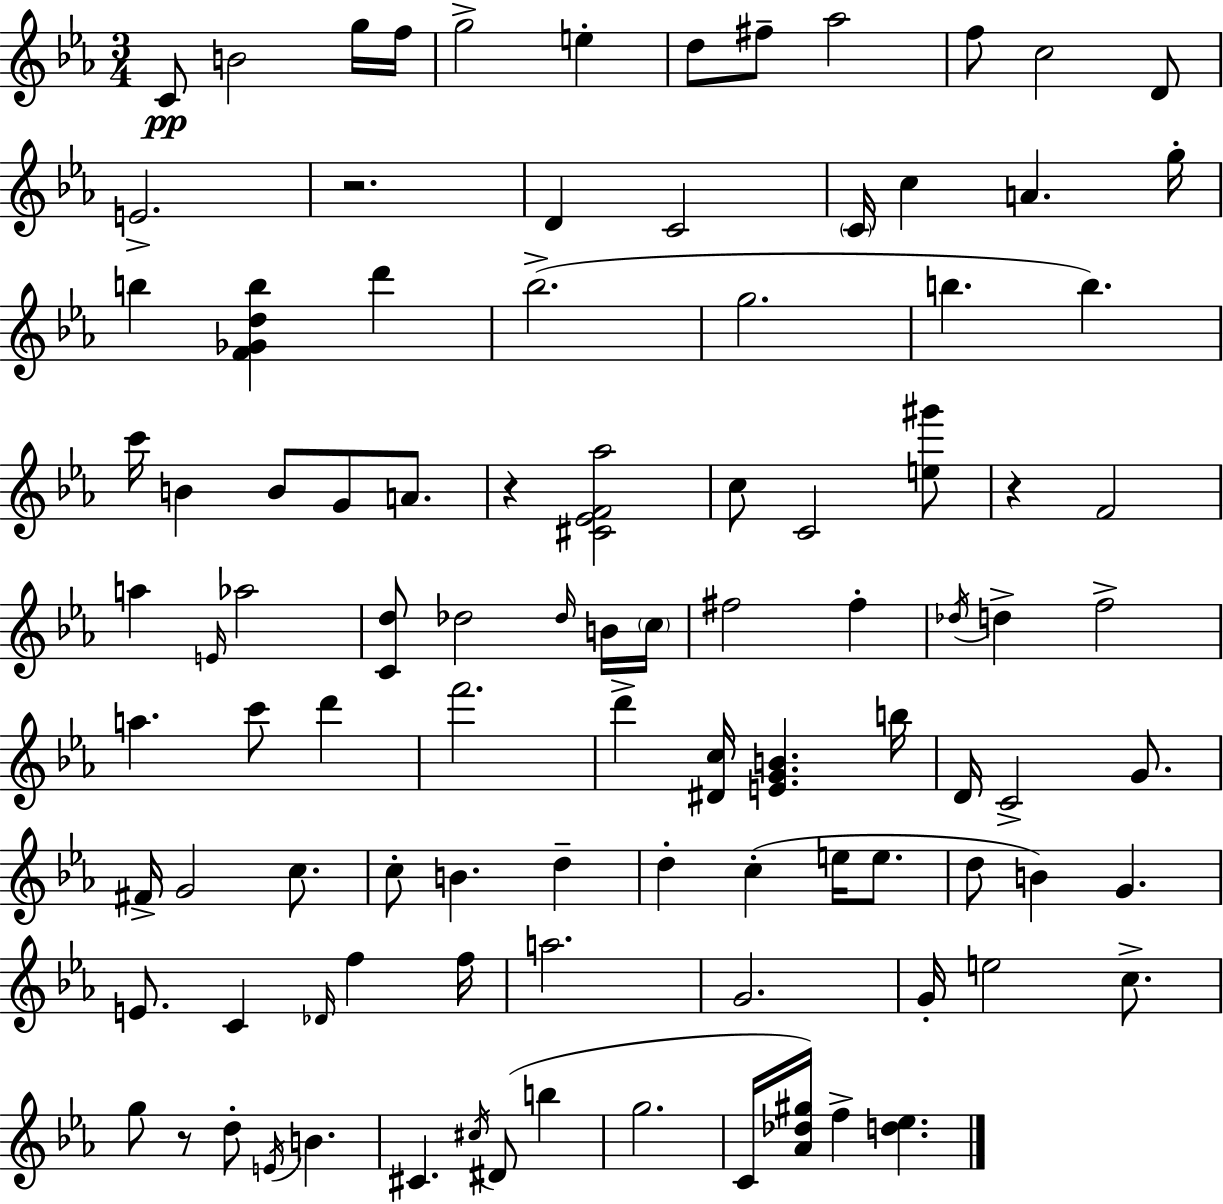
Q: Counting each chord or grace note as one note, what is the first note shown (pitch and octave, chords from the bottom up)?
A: C4